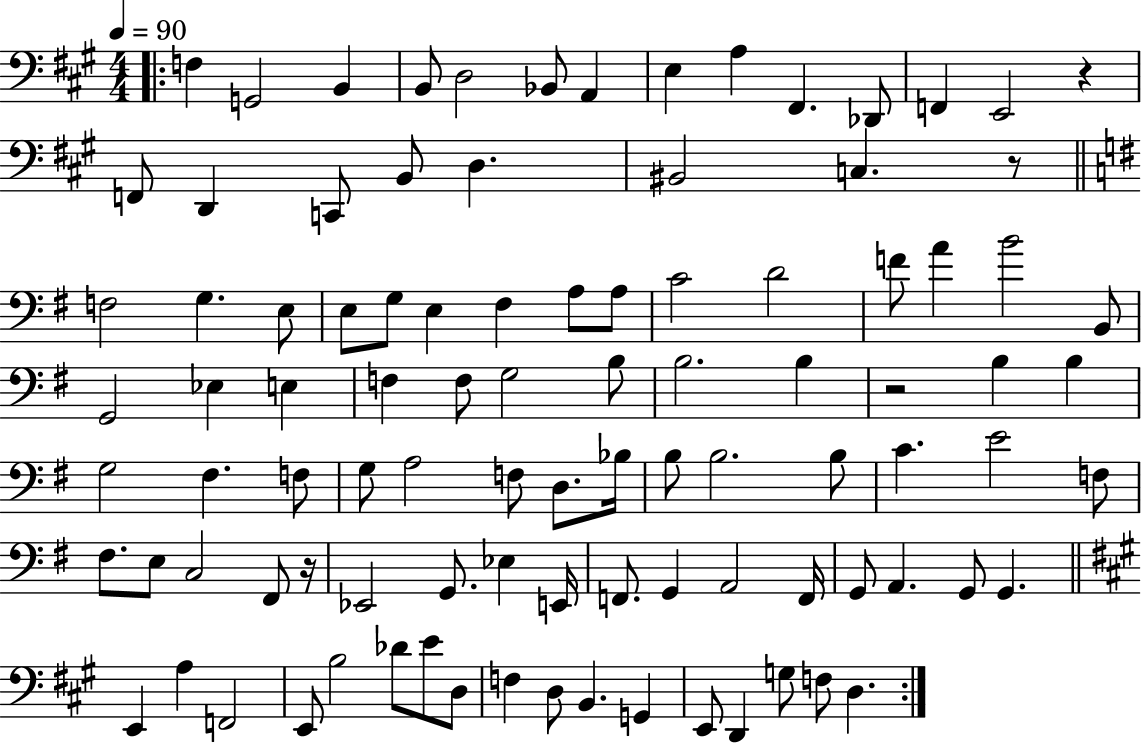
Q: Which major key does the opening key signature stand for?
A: A major